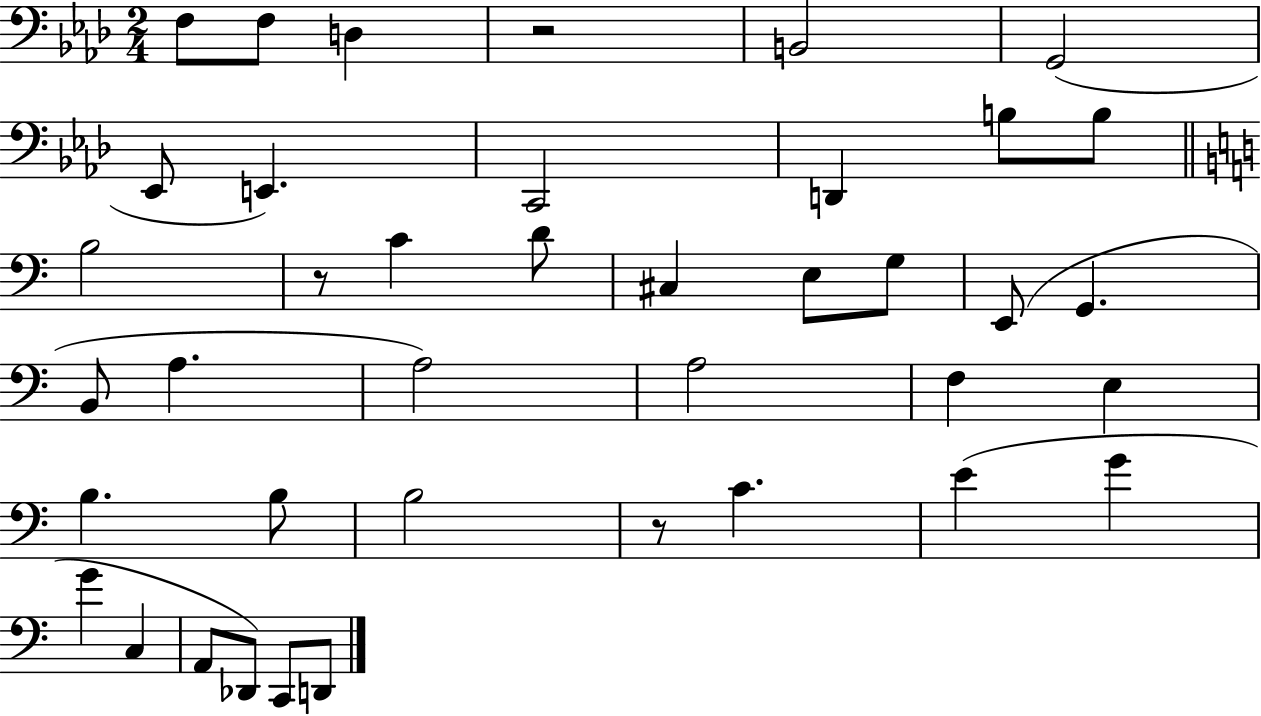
{
  \clef bass
  \numericTimeSignature
  \time 2/4
  \key aes \major
  f8 f8 d4 | r2 | b,2 | g,2( | \break ees,8 e,4.) | c,2 | d,4 b8 b8 | \bar "||" \break \key a \minor b2 | r8 c'4 d'8 | cis4 e8 g8 | e,8( g,4. | \break b,8 a4. | a2) | a2 | f4 e4 | \break b4. b8 | b2 | r8 c'4. | e'4( g'4 | \break g'4 c4 | a,8 des,8) c,8 d,8 | \bar "|."
}